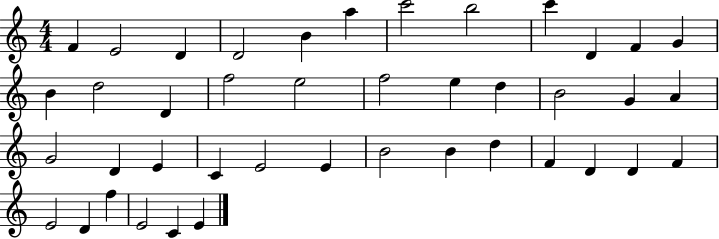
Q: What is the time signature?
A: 4/4